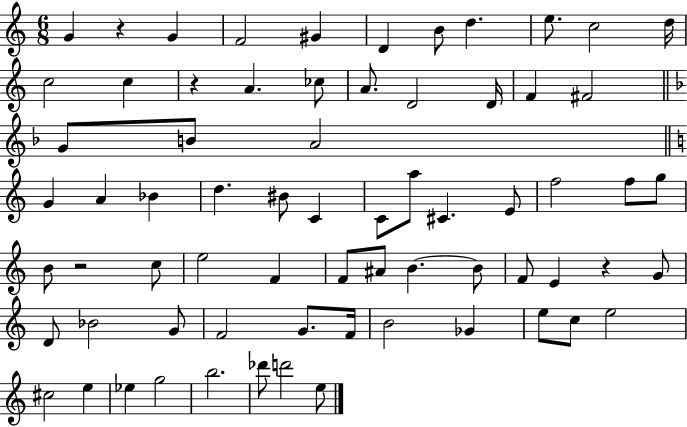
G4/q R/q G4/q F4/h G#4/q D4/q B4/e D5/q. E5/e. C5/h D5/s C5/h C5/q R/q A4/q. Cb5/e A4/e. D4/h D4/s F4/q F#4/h G4/e B4/e A4/h G4/q A4/q Bb4/q D5/q. B#4/e C4/q C4/e A5/e C#4/q. E4/e F5/h F5/e G5/e B4/e R/h C5/e E5/h F4/q F4/e A#4/e B4/q. B4/e F4/e E4/q R/q G4/e D4/e Bb4/h G4/e F4/h G4/e. F4/s B4/h Gb4/q E5/e C5/e E5/h C#5/h E5/q Eb5/q G5/h B5/h. Db6/e D6/h E5/e